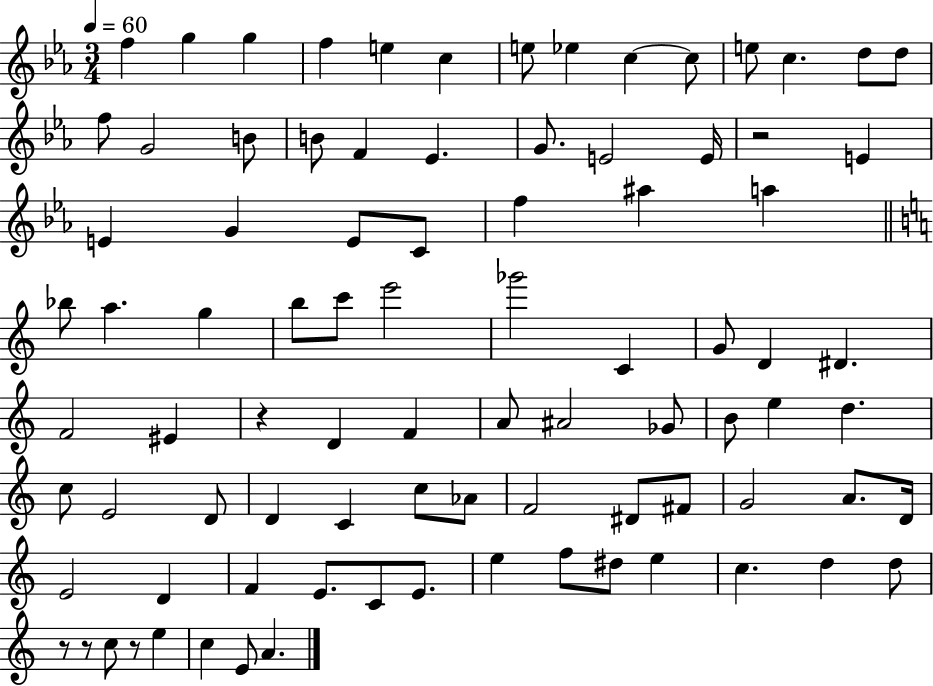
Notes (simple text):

F5/q G5/q G5/q F5/q E5/q C5/q E5/e Eb5/q C5/q C5/e E5/e C5/q. D5/e D5/e F5/e G4/h B4/e B4/e F4/q Eb4/q. G4/e. E4/h E4/s R/h E4/q E4/q G4/q E4/e C4/e F5/q A#5/q A5/q Bb5/e A5/q. G5/q B5/e C6/e E6/h Gb6/h C4/q G4/e D4/q D#4/q. F4/h E#4/q R/q D4/q F4/q A4/e A#4/h Gb4/e B4/e E5/q D5/q. C5/e E4/h D4/e D4/q C4/q C5/e Ab4/e F4/h D#4/e F#4/e G4/h A4/e. D4/s E4/h D4/q F4/q E4/e. C4/e E4/e. E5/q F5/e D#5/e E5/q C5/q. D5/q D5/e R/e R/e C5/e R/e E5/q C5/q E4/e A4/q.